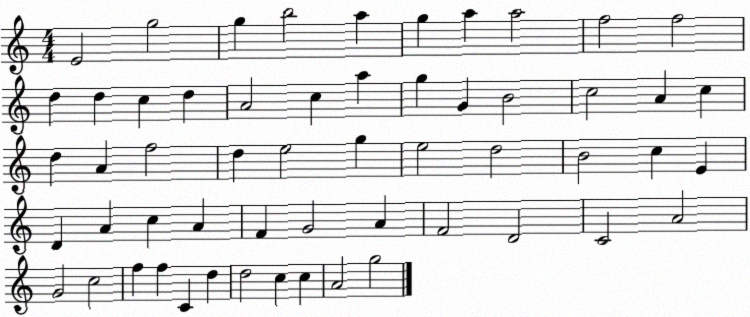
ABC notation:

X:1
T:
M:4/4
L:1/8
K:C
E4 g4 | g2 b4 a2 | g2 a2 a4 | f4 f4 |
d2 d2 c2 d2 | A4 c2 a2 | g2 G2 B4 | c4 A2 c2 |
d2 A2 f4 | d2 e4 g2 | e4 d4 | B4 c2 E2 |
D2 A2 c2 A2 | F2 G4 A2 | F4 D4 | C4 A4 |
G4 c4 | f2 f2 C2 d2 | d4 c2 c2 | A4 g4 |]